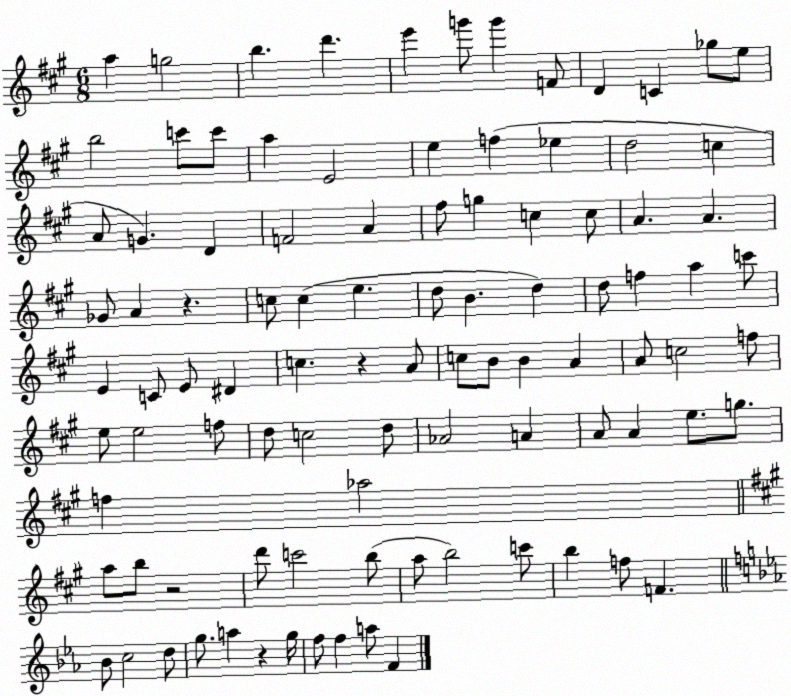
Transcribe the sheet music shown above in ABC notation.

X:1
T:
M:6/8
L:1/8
K:A
a2 =g4 | b3 d'3 | e'2 =g' =g'2 =F | D2 =C2 _g e |
b4 =c' =c' | a2 E4 | e2 (=f2 _e2 | d4 =c2 |
A =G3) D2 | =F4 A2 | f =g2 =c2 =c | A3 A3 |
_G A2 z3 | =c (=c2 e3 | d B3 d2) | d =f2 a2 =c' |
E2 =C E ^D2 | =c3 z2 A | =c B B2 A2 | A =c4 =f |
e e4 =f | d =c4 d | _A4 =A2 | A A2 e3/2 =g3/2 |
=f2 _a4 ||
K:A
a b z4 | d' =c'4 (b | a b4) =c' | b2 =f =F3 ||
K:Eb
B c4 d | g3/2 =a2 z2 g/2 | f f2 =a F2 |]